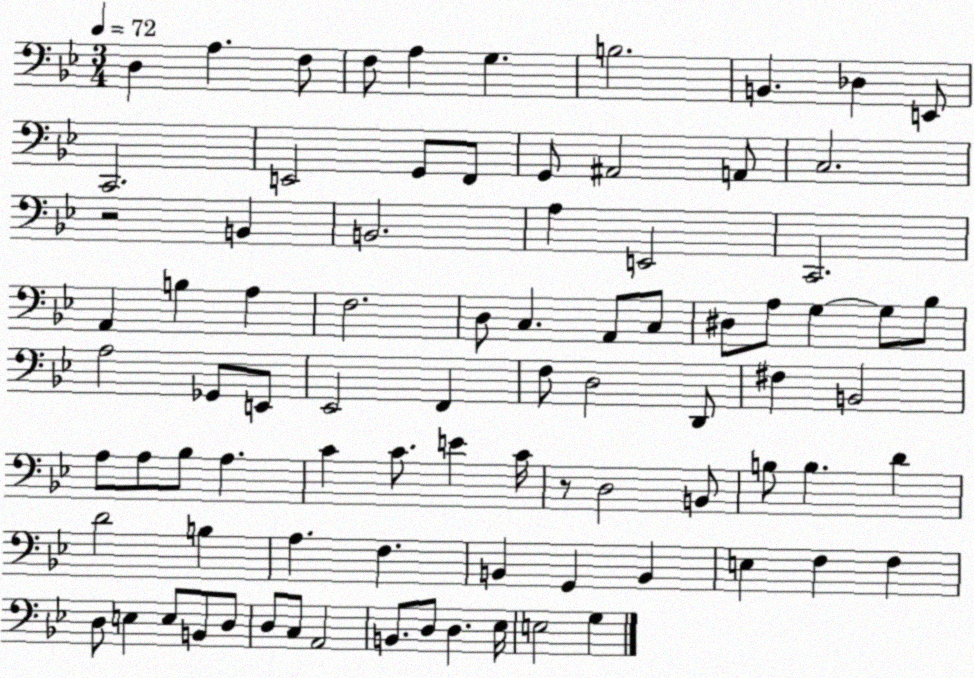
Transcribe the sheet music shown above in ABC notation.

X:1
T:
M:3/4
L:1/8
Q:1/4=72
K:Bb clef=bass
D,2 A,3 F, | F, A,2 G,3 | =B,6 | =B,,3 _D,2 =E,, |
C,,6 | =E,,4 G,, F,, | G,, ^A,,4 =A,, | C,6 |
z4 =B,,2 | =B,,6 | A,2 =E,,4 | C,,6 |
A,,2 =B,2 A,2 | F,6 | D, C,3 A,, C, | ^D, A, G,2- G, B, |
A,4 _G,, =E,, | E,,4 F,,2 | F, D,4 D,, | ^F,2 =B,,4 |
A, A, B, A,3 | C2 C3/2 =E2 C/2 | z D,4 =B,, | =B, =B,3 D2 |
D4 =B,2 | A,3 F,3 | =B,,2 G,,2 =B,,2 | =E,2 F,2 F,2 |
D, =E,2 =E, =B,, D, | D, C, A,,4 | =B,,3/2 D, D,3 E,/2 | =E,4 G,2 |]